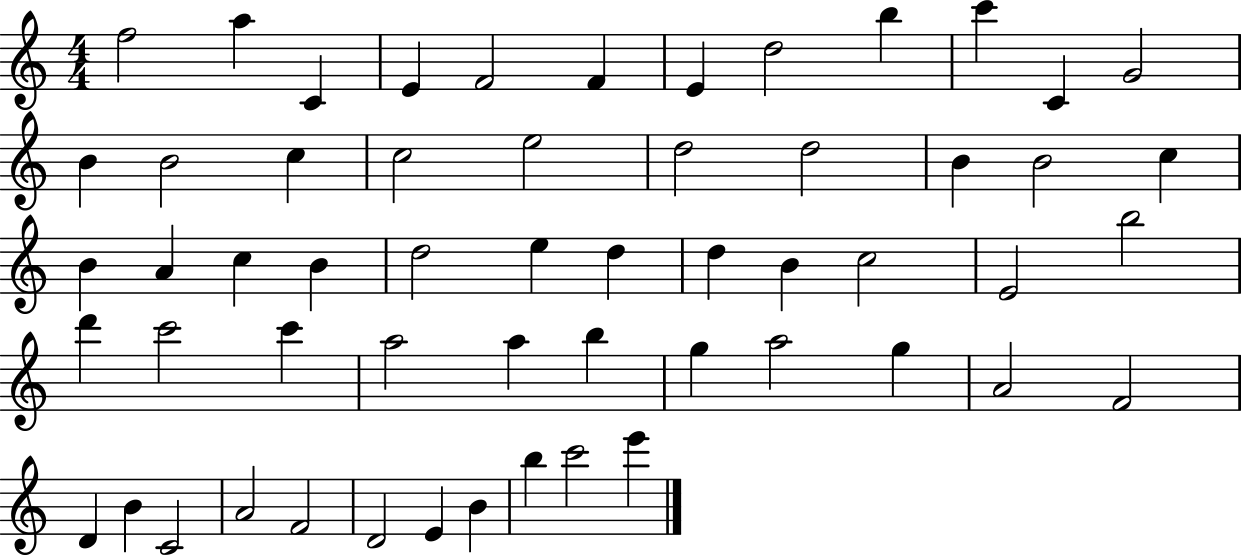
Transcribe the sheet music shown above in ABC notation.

X:1
T:
M:4/4
L:1/8
K:C
f4 a2 C2 | E2 F4 F2 | E2 d4 b2 | c'2 C2 G4 |
B2 B4 c2 | c4 e4 | d4 d4 | B2 B4 c2 |
B2 A2 c2 B2 | d4 e2 d2 | d2 B2 c4 | E4 b4 |
d'2 c'4 c'2 | a4 a2 b2 | g2 a4 g2 | A4 F4 |
D2 B2 C4 | A4 F4 | D4 E2 B2 | b2 c'4 e'2 |]